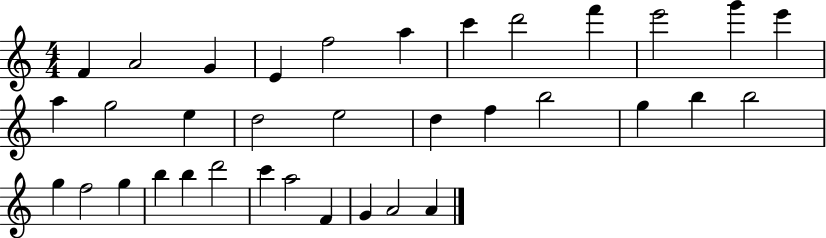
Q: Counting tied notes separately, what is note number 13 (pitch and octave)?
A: A5